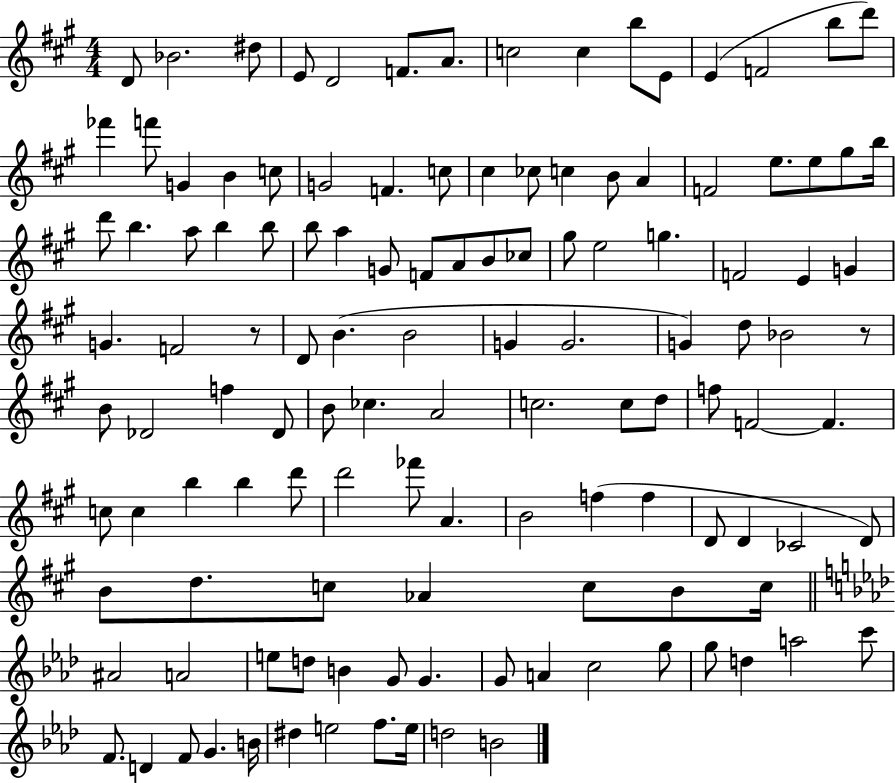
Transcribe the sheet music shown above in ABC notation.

X:1
T:
M:4/4
L:1/8
K:A
D _B6 ^d | E D4 =F3/2 A3/2 | =c4 =c2 b E | (E2 =F4 b d') |
_f'2 =f' =G2 B2 =c | =G4 =F3 =c | c2 _c =c2 B A2 | =F4 e3/2 e g b/2 |
d' b3 a b2 b | b a2 =G =F A B _c | g e4 =g3 | =F4 E2 =G2 |
=G3 =F4 z | D (B3 B4 | =G2 =G6 | =G2) d _B4 z |
B _D4 =f2 _D | B _c3 A4 | =c6 =c d | =f =F4- =F3 |
=c =c2 b2 b2 d' | d'4 _f' A3 | B4 (=f2 =f2 | D D2 _C4 D) |
B d3/2 =c _A2 =c B =c/2 ||
K:Ab
^A4 =A4 | =e =d =B2 G G3 | G =A2 c4 g | g =d2 =a4 c' |
F3/2 =D2 F G3 =B/2 | ^d2 =e4 f3/2 =e/2 | =d4 =B4 |]